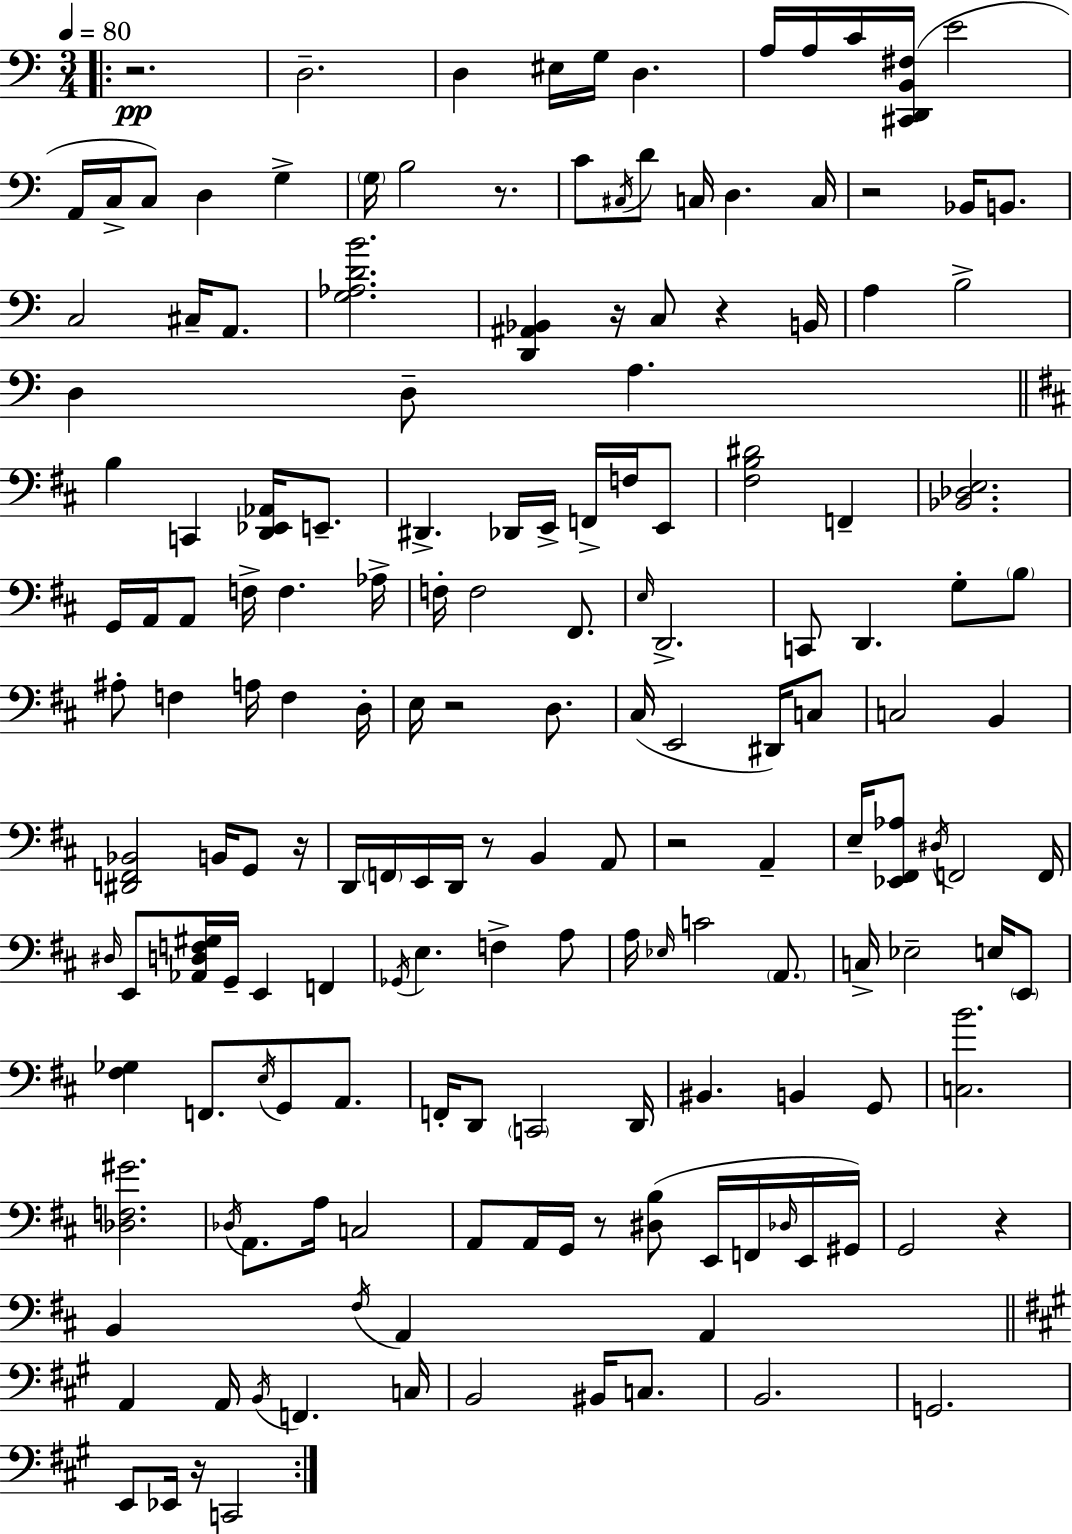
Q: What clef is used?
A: bass